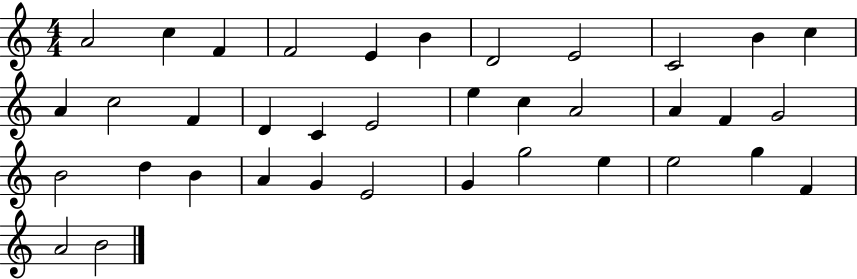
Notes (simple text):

A4/h C5/q F4/q F4/h E4/q B4/q D4/h E4/h C4/h B4/q C5/q A4/q C5/h F4/q D4/q C4/q E4/h E5/q C5/q A4/h A4/q F4/q G4/h B4/h D5/q B4/q A4/q G4/q E4/h G4/q G5/h E5/q E5/h G5/q F4/q A4/h B4/h